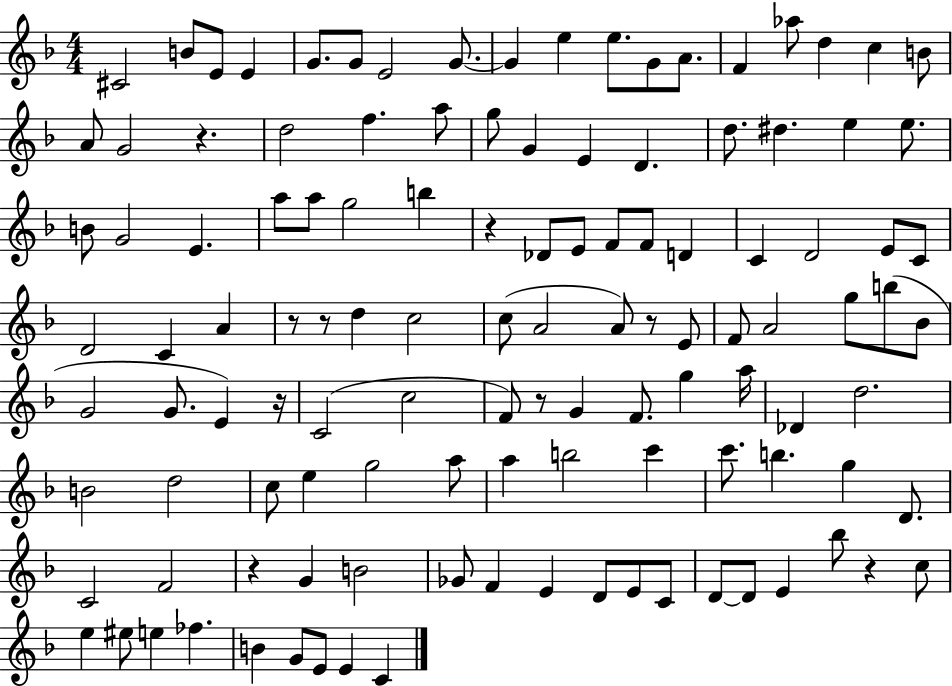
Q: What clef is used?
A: treble